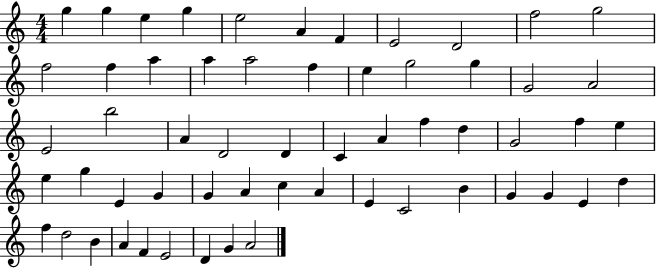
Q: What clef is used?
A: treble